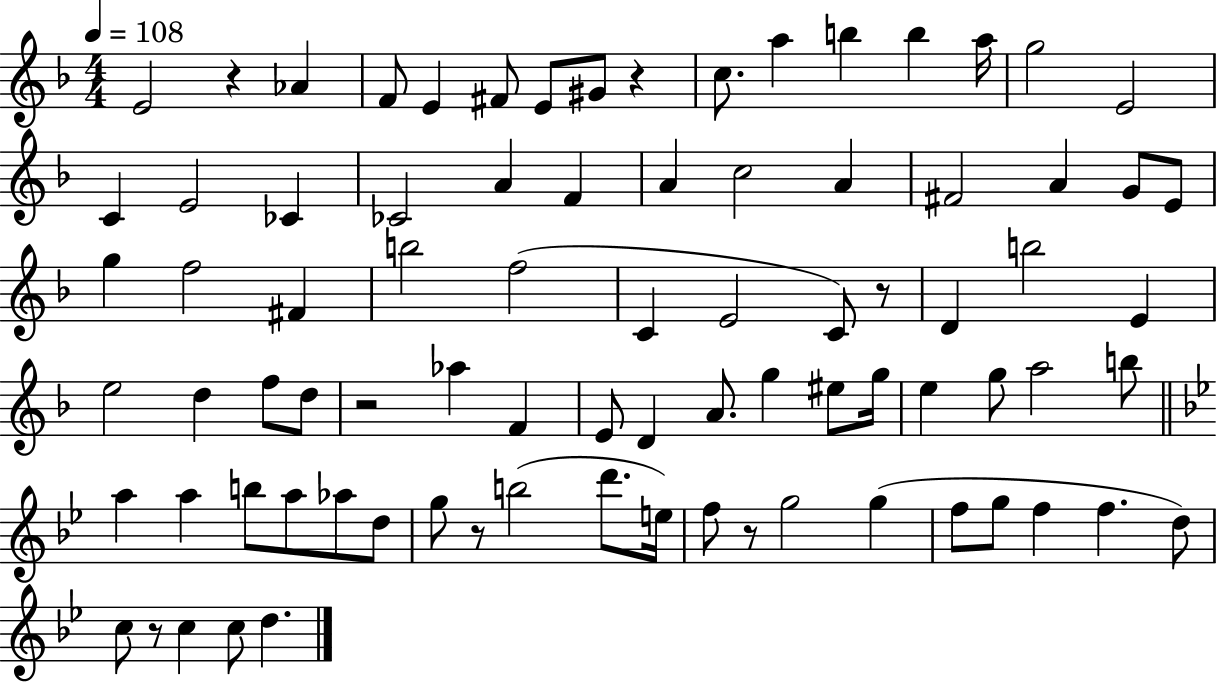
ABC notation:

X:1
T:
M:4/4
L:1/8
Q:1/4=108
K:F
E4 z2 _A2 | F E2 ^F E ^G z2 | c3/2 a2 =b2 =b2 a/2 | g4 E4 |
C2 E4 _C2 | _C4 A2 F2 | A2 c4 A2 | ^F4 A2 G E |
g2 f4 ^F2 | =b4 (f4 | C2 E4 C) z | D2 =b4 E2 |
e4 d2 f d | z4 _a2 F2 | E D2 A3/2 g2 ^e g/2 | e2 g a4 =b ||
K:Gm
a2 a2 =b a _a d | g z (=b4 d'3/2 =e/2) | f z g4 (g2 | f g f2 f3 d) |
c z c2 c d3 |]